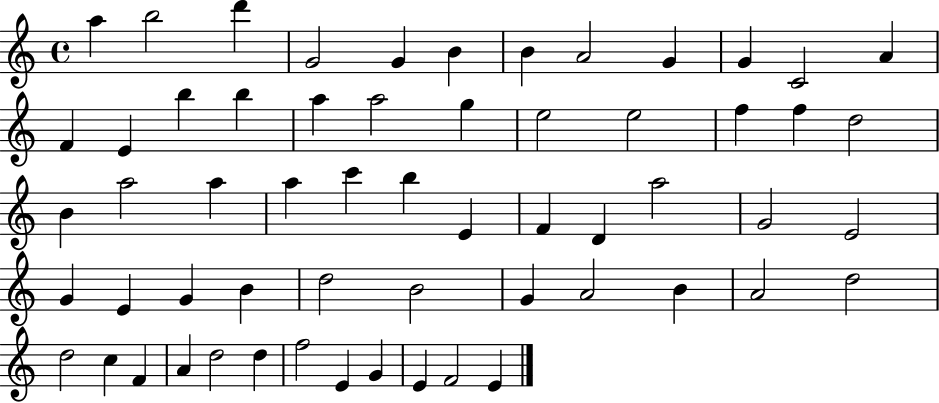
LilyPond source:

{
  \clef treble
  \time 4/4
  \defaultTimeSignature
  \key c \major
  a''4 b''2 d'''4 | g'2 g'4 b'4 | b'4 a'2 g'4 | g'4 c'2 a'4 | \break f'4 e'4 b''4 b''4 | a''4 a''2 g''4 | e''2 e''2 | f''4 f''4 d''2 | \break b'4 a''2 a''4 | a''4 c'''4 b''4 e'4 | f'4 d'4 a''2 | g'2 e'2 | \break g'4 e'4 g'4 b'4 | d''2 b'2 | g'4 a'2 b'4 | a'2 d''2 | \break d''2 c''4 f'4 | a'4 d''2 d''4 | f''2 e'4 g'4 | e'4 f'2 e'4 | \break \bar "|."
}